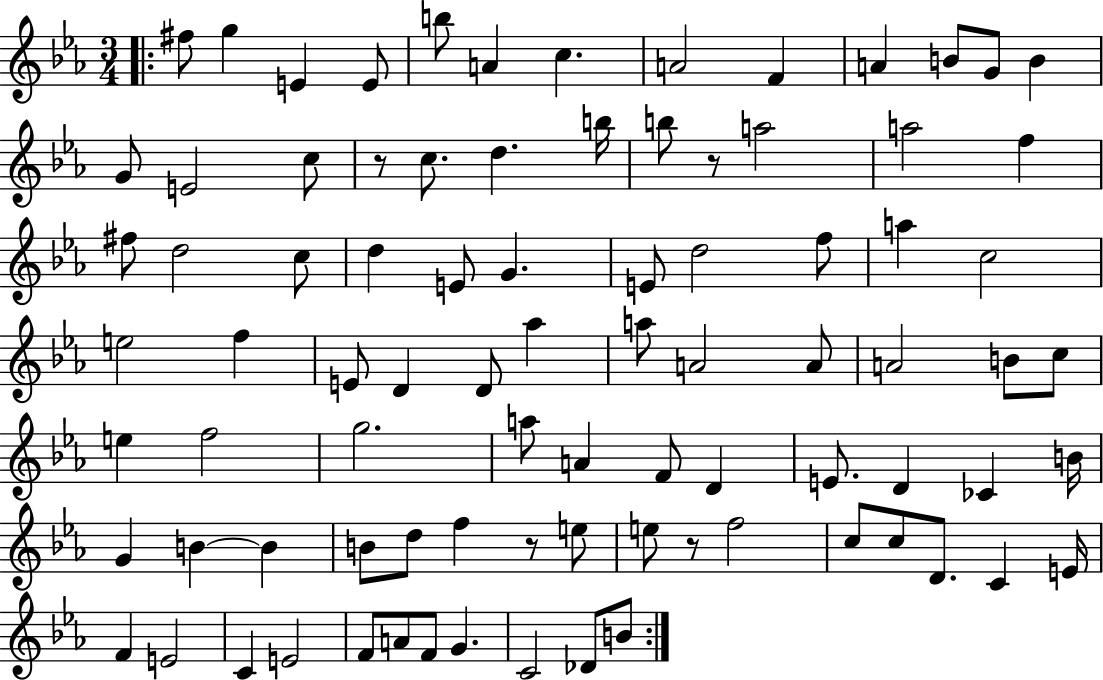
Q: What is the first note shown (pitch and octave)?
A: F#5